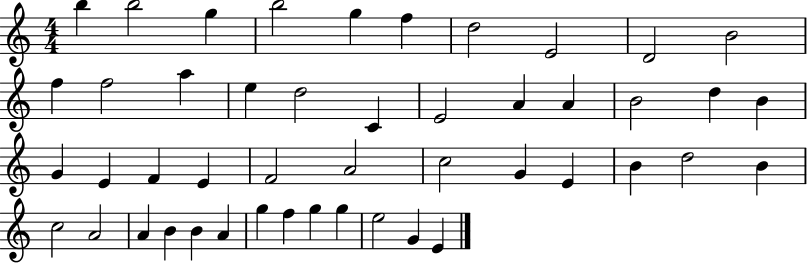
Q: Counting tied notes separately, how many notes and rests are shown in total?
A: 47